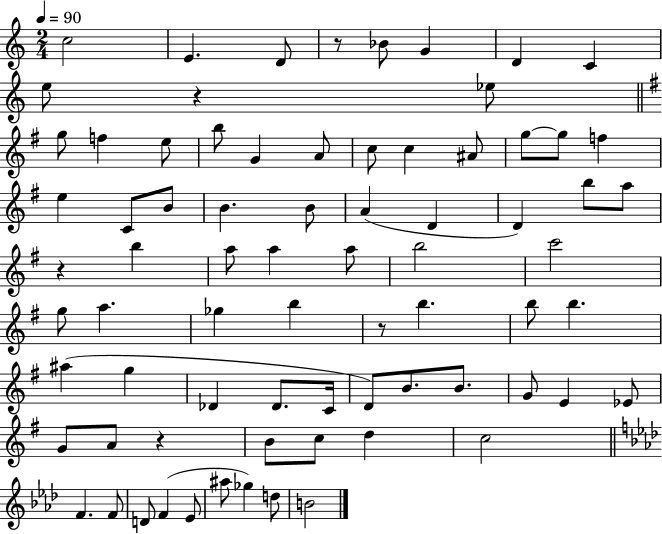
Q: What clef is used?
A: treble